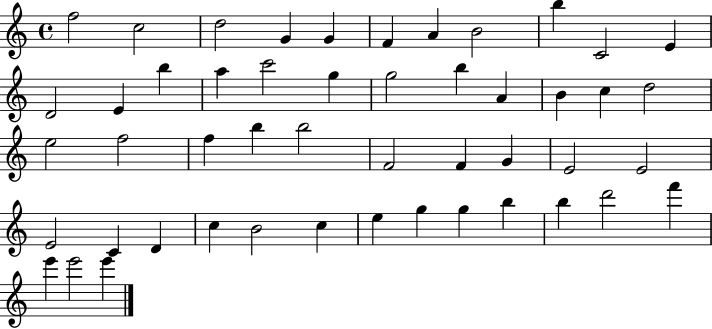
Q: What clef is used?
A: treble